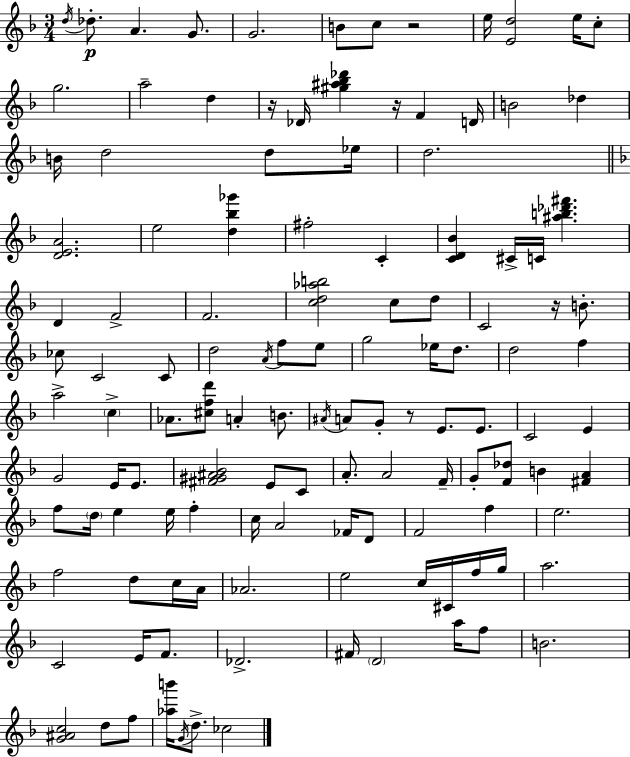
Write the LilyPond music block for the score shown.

{
  \clef treble
  \numericTimeSignature
  \time 3/4
  \key f \major
  \acciaccatura { d''16 }\p des''8.-. a'4. g'8. | g'2. | b'8 c''8 r2 | e''16 <e' d''>2 e''16 c''8-. | \break g''2. | a''2-- d''4 | r16 des'16 <gis'' ais'' bes'' des'''>4 r16 f'4 d'16 | b'2 des''4 | \break b'16 d''2 d''8 ees''16 | d''2. | \bar "||" \break \key f \major <d' e' a'>2. | e''2 <d'' bes'' ges'''>4 | fis''2-. c'4-. | <c' d' bes'>4 cis'16-> c'16 <ais'' b'' des''' fis'''>4. | \break d'4 f'2-> | f'2. | <c'' d'' aes'' b''>2 c''8 d''8 | c'2 r16 b'8.-. | \break ces''8 c'2 c'8 | d''2 \acciaccatura { a'16 } f''8 e''8 | g''2 ees''16 d''8. | d''2 f''4 | \break a''2-> \parenthesize c''4-> | aes'8. <cis'' f'' d'''>8 a'4-. b'8. | \acciaccatura { ais'16 } a'8 g'8-. r8 e'8. e'8. | c'2 e'4 | \break g'2 e'16 e'8. | <fis' gis' ais' bes'>2 e'8 c'8 | a'8.-. a'2 f'16-- | g'8-. <f' des''>8 b'4 <fis' a'>4 | \break f''8 \parenthesize d''16 e''4 e''16 f''4-. | c''16 a'2 fes'16 d'8 | f'2 f''4 | e''2. | \break f''2 d''8 c''16 a'16 | aes'2. | e''2 c''16 cis'16 f''16 g''16 | a''2. | \break c'2 e'16 f'8. | des'2.-> | fis'16 \parenthesize d'2 a''16 f''8 | b'2. | \break <g' ais' c''>2 d''8 f''8 | <aes'' b'''>16 \acciaccatura { g'16 } d''8.-> ces''2 | \bar "|."
}